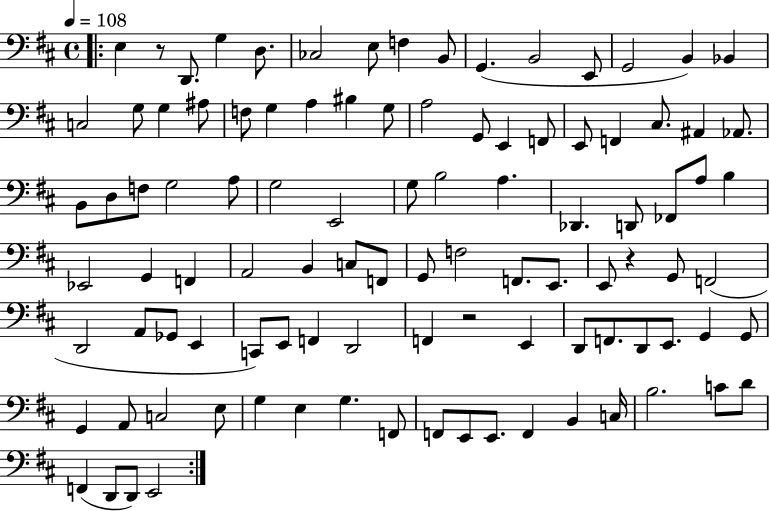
{
  \clef bass
  \time 4/4
  \defaultTimeSignature
  \key d \major
  \tempo 4 = 108
  \repeat volta 2 { \bar ".|:" e4 r8 d,8. g4 d8. | ces2 e8 f4 b,8 | g,4.( b,2 e,8 | g,2 b,4) bes,4 | \break c2 g8 g4 ais8 | f8 g4 a4 bis4 g8 | a2 g,8 e,4 f,8 | e,8 f,4 cis8. ais,4 aes,8. | \break b,8 d8 f8 g2 a8 | g2 e,2 | g8 b2 a4. | des,4. d,8 fes,8 a8 b4 | \break ees,2 g,4 f,4 | a,2 b,4 c8 f,8 | g,8 f2 f,8. e,8. | e,8 r4 g,8 f,2( | \break d,2 a,8 ges,8 e,4 | c,8) e,8 f,4 d,2 | f,4 r2 e,4 | d,8 f,8. d,8 e,8. g,4 g,8 | \break g,4 a,8 c2 e8 | g4 e4 g4. f,8 | f,8 e,8 e,8. f,4 b,4 c16 | b2. c'8 d'8 | \break f,4( d,8 d,8) e,2 | }
}